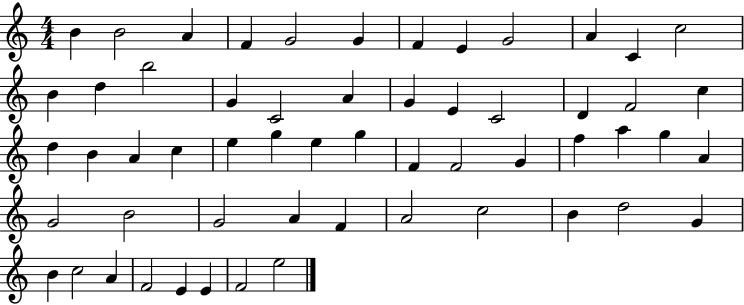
{
  \clef treble
  \numericTimeSignature
  \time 4/4
  \key c \major
  b'4 b'2 a'4 | f'4 g'2 g'4 | f'4 e'4 g'2 | a'4 c'4 c''2 | \break b'4 d''4 b''2 | g'4 c'2 a'4 | g'4 e'4 c'2 | d'4 f'2 c''4 | \break d''4 b'4 a'4 c''4 | e''4 g''4 e''4 g''4 | f'4 f'2 g'4 | f''4 a''4 g''4 a'4 | \break g'2 b'2 | g'2 a'4 f'4 | a'2 c''2 | b'4 d''2 g'4 | \break b'4 c''2 a'4 | f'2 e'4 e'4 | f'2 e''2 | \bar "|."
}